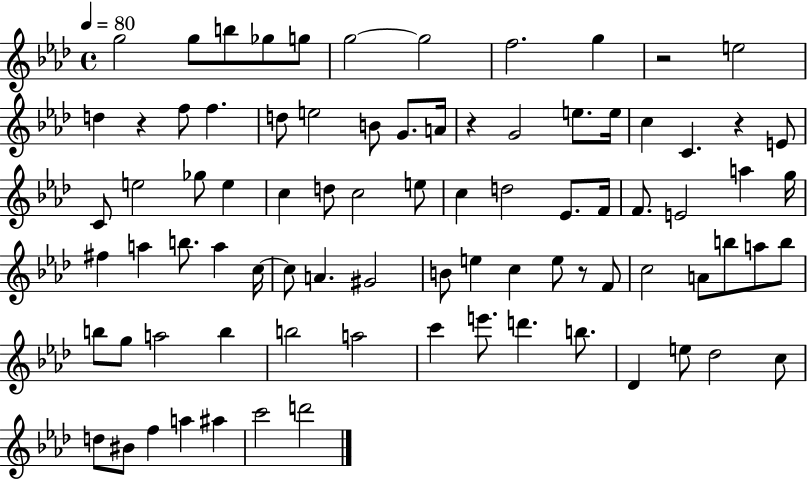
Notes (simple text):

G5/h G5/e B5/e Gb5/e G5/e G5/h G5/h F5/h. G5/q R/h E5/h D5/q R/q F5/e F5/q. D5/e E5/h B4/e G4/e. A4/s R/q G4/h E5/e. E5/s C5/q C4/q. R/q E4/e C4/e E5/h Gb5/e E5/q C5/q D5/e C5/h E5/e C5/q D5/h Eb4/e. F4/s F4/e. E4/h A5/q G5/s F#5/q A5/q B5/e. A5/q C5/s C5/e A4/q. G#4/h B4/e E5/q C5/q E5/e R/e F4/e C5/h A4/e B5/e A5/e B5/e B5/e G5/e A5/h B5/q B5/h A5/h C6/q E6/e. D6/q. B5/e. Db4/q E5/e Db5/h C5/e D5/e B#4/e F5/q A5/q A#5/q C6/h D6/h